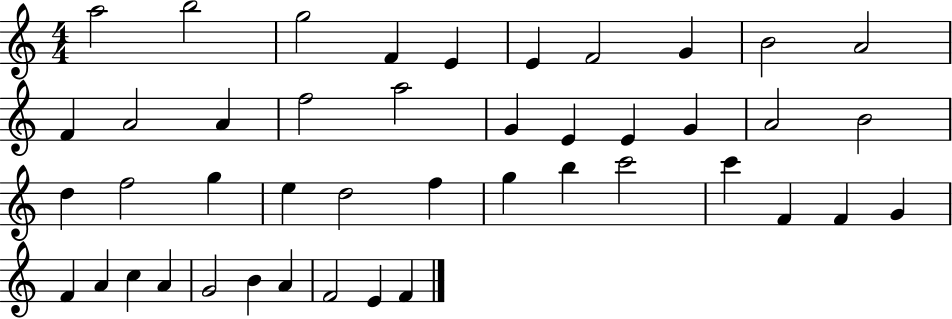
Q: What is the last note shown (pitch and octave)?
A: F4